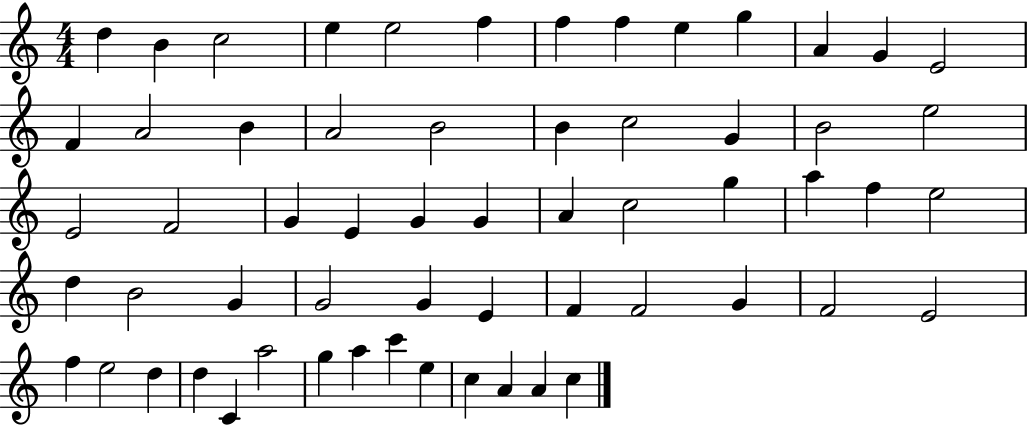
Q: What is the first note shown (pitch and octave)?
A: D5